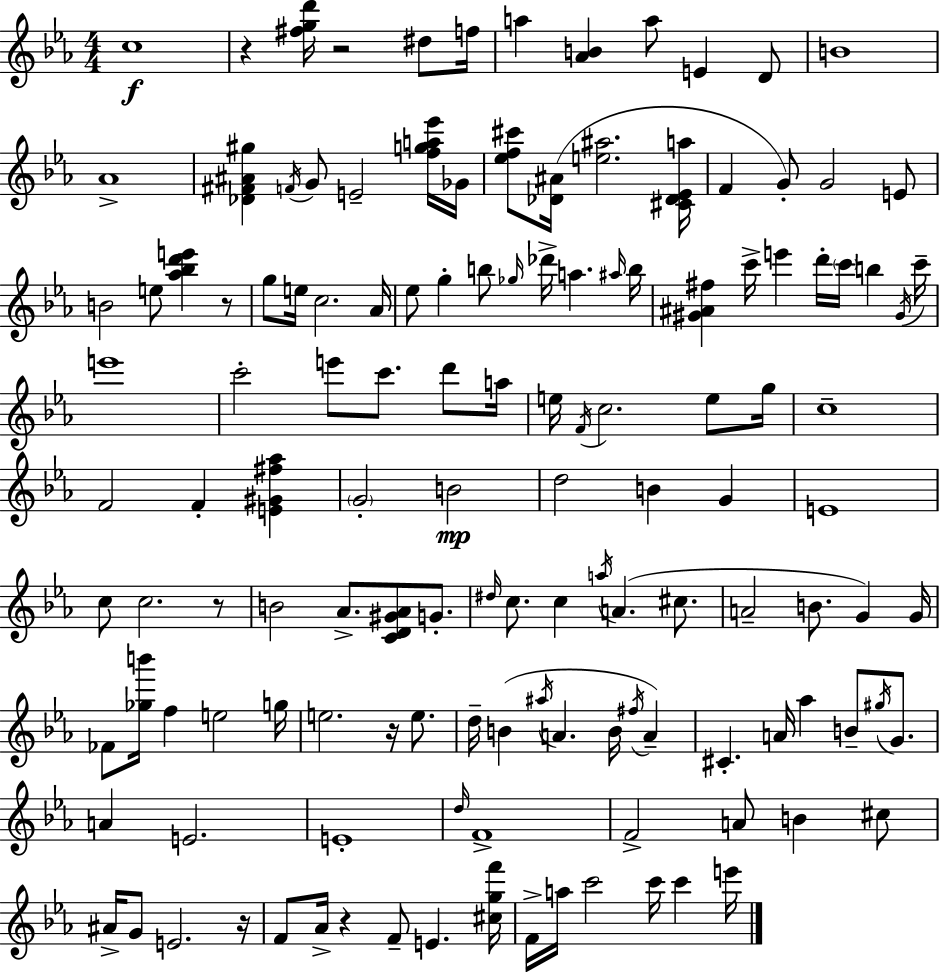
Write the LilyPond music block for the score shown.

{
  \clef treble
  \numericTimeSignature
  \time 4/4
  \key ees \major
  c''1\f | r4 <fis'' g'' d'''>16 r2 dis''8 f''16 | a''4 <aes' b'>4 a''8 e'4 d'8 | b'1 | \break aes'1-> | <des' fis' ais' gis''>4 \acciaccatura { f'16 } g'8 e'2-- <f'' g'' a'' ees'''>16 ges'16 | <ees'' f'' cis'''>8 <des' ais'>16( <e'' ais''>2. <cis' des' ees' a''>16 | f'4 g'8-.) g'2 e'8 | \break b'2 e''8 <aes'' bes'' d''' e'''>4 r8 | g''8 e''16 c''2. aes'16 | ees''8 g''4-. b''8 \grace { ges''16 } des'''16-> a''4. \grace { ais''16 } b''16 | <gis' ais' fis''>4 c'''16-> e'''4 d'''16-. \parenthesize c'''16 b''4 \acciaccatura { gis'16 } c'''16-- | \break e'''1 | c'''2-. e'''8 c'''8. d'''8 a''16 | e''16 \acciaccatura { f'16 } c''2. e''8 g''16 | c''1-- | \break f'2 f'4-. <e' gis' fis'' aes''>4 | \parenthesize g'2-. b'2\mp | d''2 b'4 g'4 | e'1 | \break c''8 c''2. r8 | b'2 aes'8.-> <c' d' gis' aes'>8 g'8.-. | \grace { dis''16 } c''8. c''4 \acciaccatura { a''16 }( a'4. cis''8. | a'2-- b'8. g'4) g'16 | \break fes'8 <ges'' b'''>16 f''4 e''2 g''16 | e''2. r16 e''8. | d''16-- b'4( \acciaccatura { ais''16 } a'4. b'16 \acciaccatura { fis''16 } a'4--) | cis'4.-. a'16 aes''4 b'8-- \acciaccatura { gis''16 } g'8. | \break a'4 e'2. | e'1-. | \grace { d''16 } f'1-> | f'2-> a'8 b'4 cis''8 | \break ais'16-> g'8 e'2. r16 | f'8 aes'16-> r4 f'8-- e'4. <cis'' g'' f'''>16 | f'16-> a''16 c'''2 c'''16 c'''4 e'''16 | \bar "|."
}